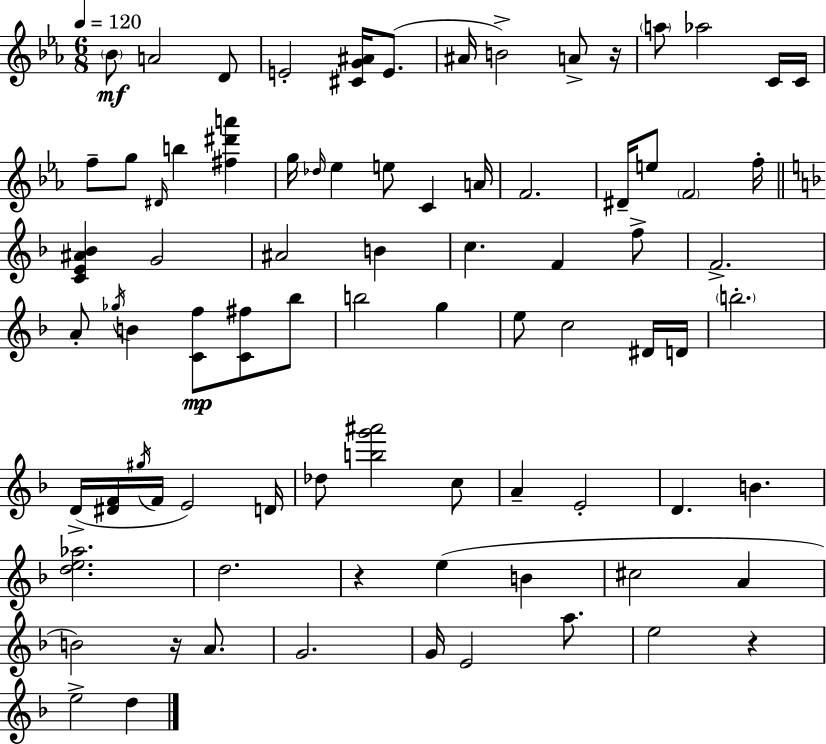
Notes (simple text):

Bb4/e A4/h D4/e E4/h [C#4,G4,A#4]/s E4/e. A#4/s B4/h A4/e R/s A5/e Ab5/h C4/s C4/s F5/e G5/e {D#4/s} B5/q [F#5,D#6,A6]/q G5/s {Db5/s} Eb5/q E5/e C4/q A4/s F4/h. D#4/s E5/e F4/h F5/s [C4,E4,A#4,Bb4]/q G4/h A#4/h B4/q C5/q. F4/q F5/e F4/h. A4/e {Gb5/s} B4/q [C4,F5]/e [C4,F#5]/e Bb5/e B5/h G5/q E5/e C5/h D#4/s D4/s B5/h. D4/s [D#4,F4]/s {G#5/s} F4/s E4/h D4/s Db5/e [B5,G6,A#6]/h C5/e A4/q E4/h D4/q. B4/q. [D5,E5,Ab5]/h. D5/h. R/q E5/q B4/q C#5/h A4/q B4/h R/s A4/e. G4/h. G4/s E4/h A5/e. E5/h R/q E5/h D5/q